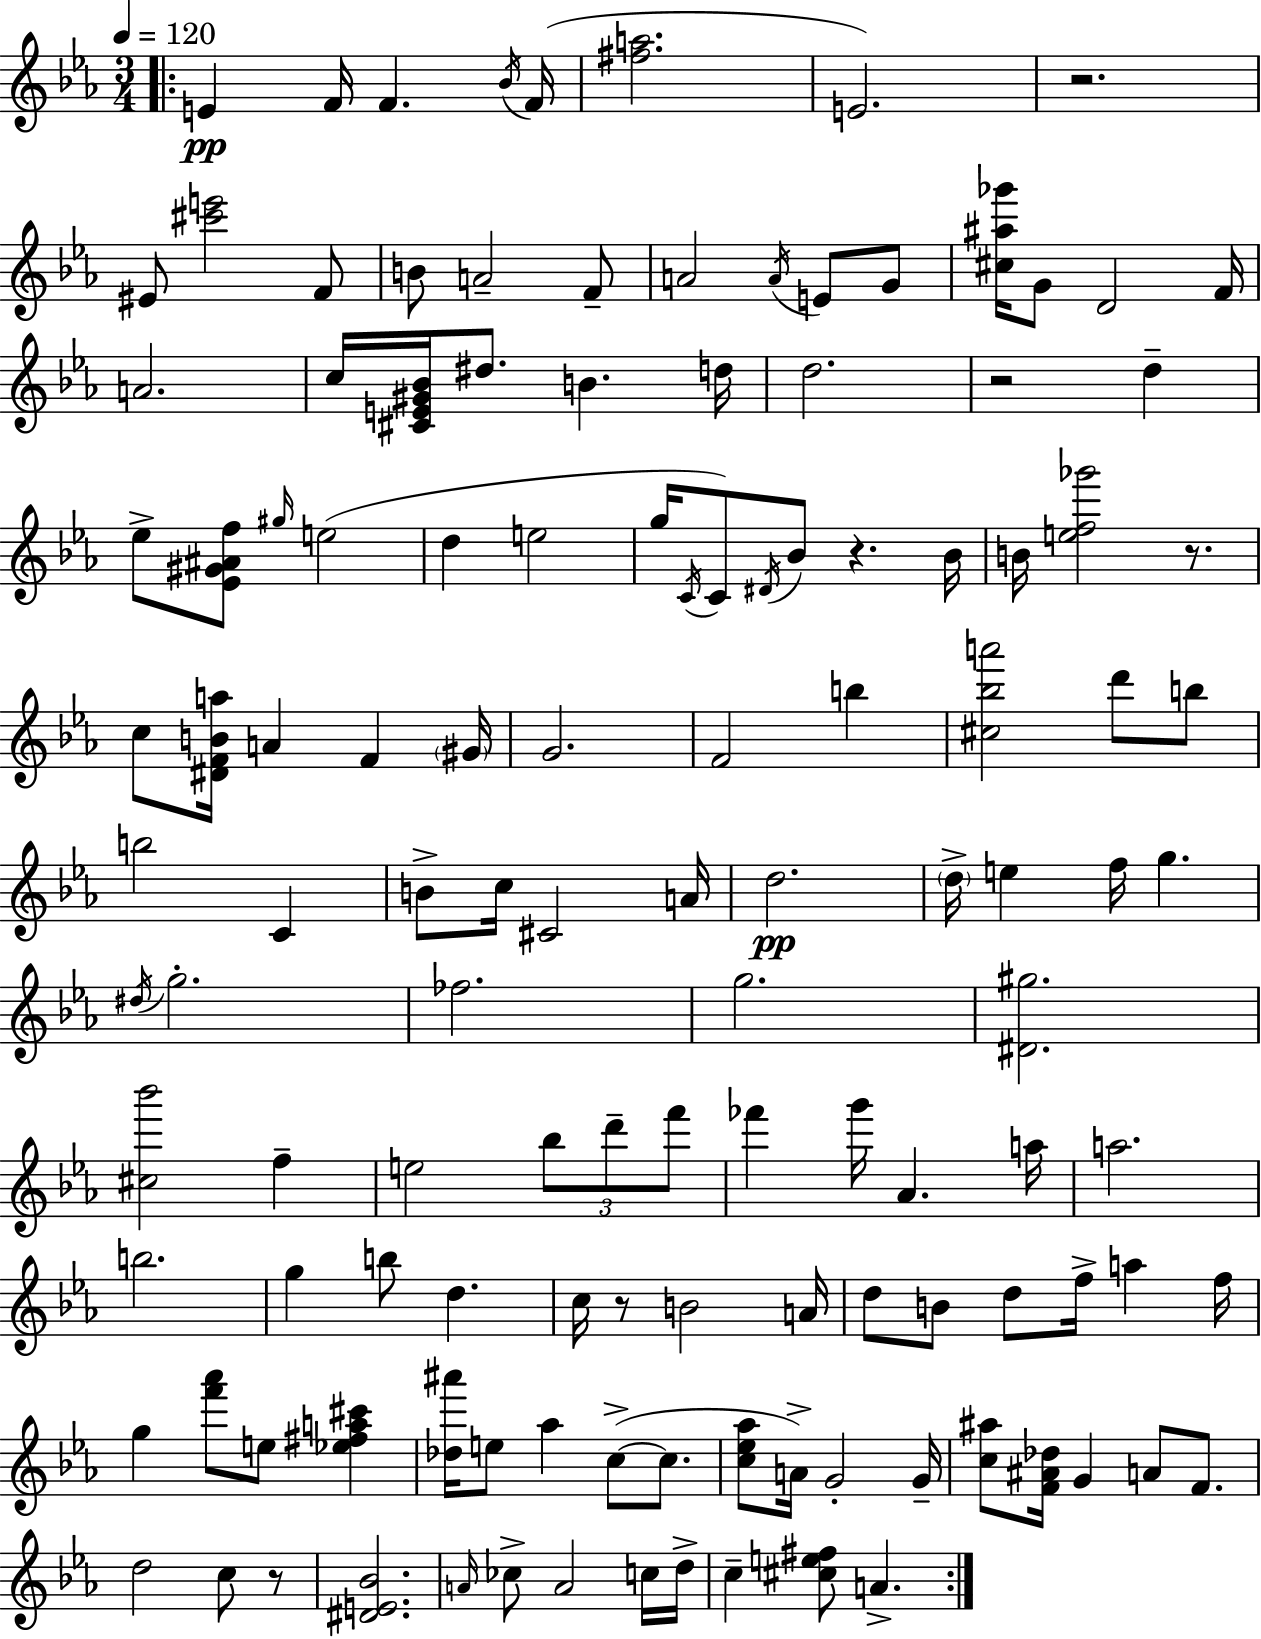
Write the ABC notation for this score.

X:1
T:
M:3/4
L:1/8
Q:1/4=120
K:Eb
|: !pp!=E2 F/2 F3 {/B/2} (F/2 | [^f=a]6 | =E6) | z6 |
^E [^c'=e']4 F | =B !tenuto!=A4 !tenuto!F | =A4 {/=A/2} =E G | [^c^a_g']/2 =G D4 F/2 |
=A6 | c/2 [^C=E^GB]/2 ^d3/2 =B3 =d/2 | d6 | z4 !tenuto!d2 |
!accent!e [E^G^Af] {^g/2} (=e4 | d2 =e4 | g/2 {/C/2} C) {/^D/2} B z3 B/2 | =B/2 [=ef_g']4 z3/2 |
c [^DF=B=a]/2 =A2 F2 ^G/2 | G6 | F4 =b2 | [^cb=a']4 d' =b |
=b4 C2 | !accent!=B c/2 ^C4 =A/2 | !pp!d6 | !accent!d/2 =e2 f/2 g3 |
{/^d/2} .g6 | _f6 | g6 | [^D^g]6 |
[^cb']4 !tenuto!f2 | =e4 (3b !tenuto!d' f' | _f'2 g'/2 A3 =a/2 | =a6 |
=b6 | g2 =b d3 | c/2 z =B4 =A/2 | d =B d !accent!f/2 =a2 f/2 |
g2 [f'a'] =e [_e^f=a^c']2 | [_d^a']/2 =e _a2 (!accent!c- c3/2 | [cea] !accent!=A/2) .G4 !tenuto!G/2 | [c^a] [F^A_d]/2 G2 =A F3/2 |
d4 c z | [^D=EB]6 | {=A/2} !accent!_c =A4 =c/2 !accent!d/2 | !tenuto!c2 [^c=e^f] !accent!=A3 :|